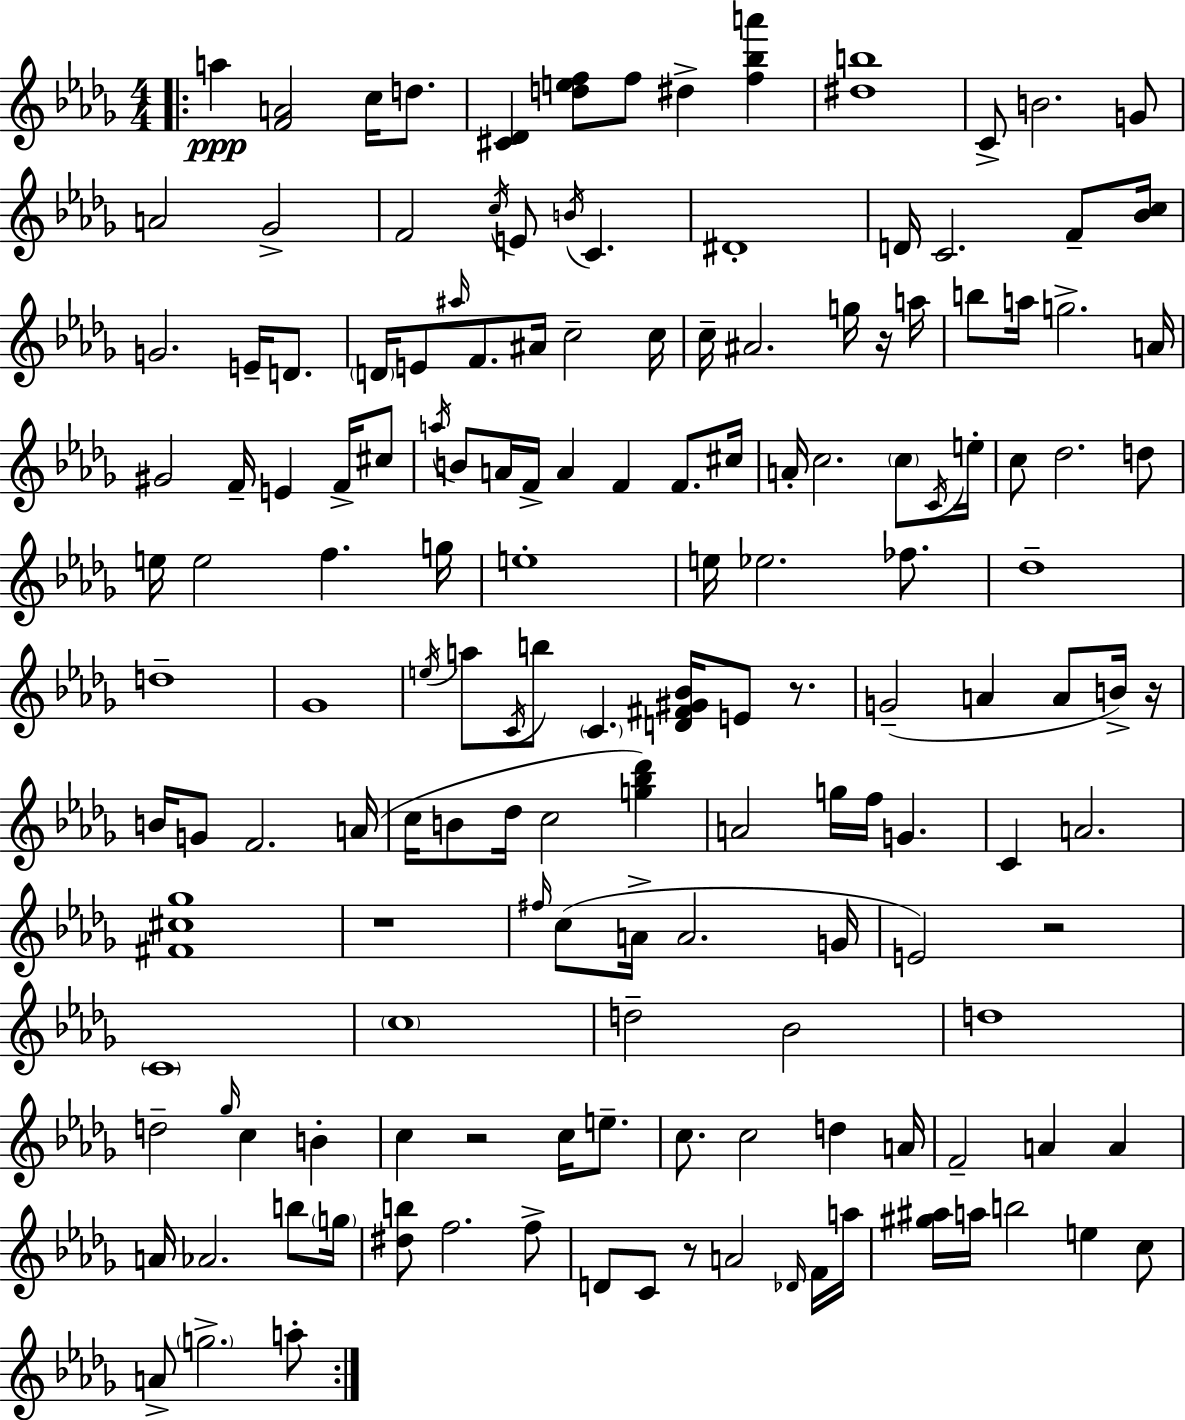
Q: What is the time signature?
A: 4/4